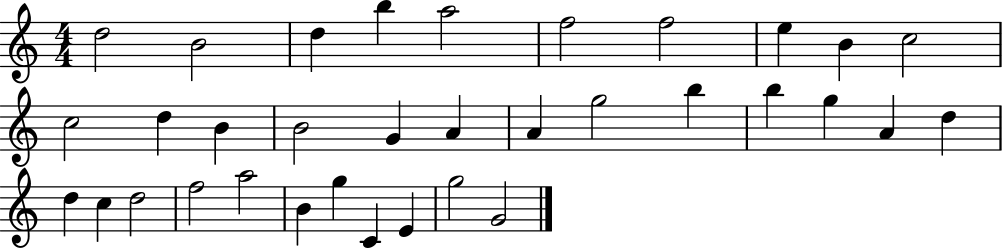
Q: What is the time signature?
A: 4/4